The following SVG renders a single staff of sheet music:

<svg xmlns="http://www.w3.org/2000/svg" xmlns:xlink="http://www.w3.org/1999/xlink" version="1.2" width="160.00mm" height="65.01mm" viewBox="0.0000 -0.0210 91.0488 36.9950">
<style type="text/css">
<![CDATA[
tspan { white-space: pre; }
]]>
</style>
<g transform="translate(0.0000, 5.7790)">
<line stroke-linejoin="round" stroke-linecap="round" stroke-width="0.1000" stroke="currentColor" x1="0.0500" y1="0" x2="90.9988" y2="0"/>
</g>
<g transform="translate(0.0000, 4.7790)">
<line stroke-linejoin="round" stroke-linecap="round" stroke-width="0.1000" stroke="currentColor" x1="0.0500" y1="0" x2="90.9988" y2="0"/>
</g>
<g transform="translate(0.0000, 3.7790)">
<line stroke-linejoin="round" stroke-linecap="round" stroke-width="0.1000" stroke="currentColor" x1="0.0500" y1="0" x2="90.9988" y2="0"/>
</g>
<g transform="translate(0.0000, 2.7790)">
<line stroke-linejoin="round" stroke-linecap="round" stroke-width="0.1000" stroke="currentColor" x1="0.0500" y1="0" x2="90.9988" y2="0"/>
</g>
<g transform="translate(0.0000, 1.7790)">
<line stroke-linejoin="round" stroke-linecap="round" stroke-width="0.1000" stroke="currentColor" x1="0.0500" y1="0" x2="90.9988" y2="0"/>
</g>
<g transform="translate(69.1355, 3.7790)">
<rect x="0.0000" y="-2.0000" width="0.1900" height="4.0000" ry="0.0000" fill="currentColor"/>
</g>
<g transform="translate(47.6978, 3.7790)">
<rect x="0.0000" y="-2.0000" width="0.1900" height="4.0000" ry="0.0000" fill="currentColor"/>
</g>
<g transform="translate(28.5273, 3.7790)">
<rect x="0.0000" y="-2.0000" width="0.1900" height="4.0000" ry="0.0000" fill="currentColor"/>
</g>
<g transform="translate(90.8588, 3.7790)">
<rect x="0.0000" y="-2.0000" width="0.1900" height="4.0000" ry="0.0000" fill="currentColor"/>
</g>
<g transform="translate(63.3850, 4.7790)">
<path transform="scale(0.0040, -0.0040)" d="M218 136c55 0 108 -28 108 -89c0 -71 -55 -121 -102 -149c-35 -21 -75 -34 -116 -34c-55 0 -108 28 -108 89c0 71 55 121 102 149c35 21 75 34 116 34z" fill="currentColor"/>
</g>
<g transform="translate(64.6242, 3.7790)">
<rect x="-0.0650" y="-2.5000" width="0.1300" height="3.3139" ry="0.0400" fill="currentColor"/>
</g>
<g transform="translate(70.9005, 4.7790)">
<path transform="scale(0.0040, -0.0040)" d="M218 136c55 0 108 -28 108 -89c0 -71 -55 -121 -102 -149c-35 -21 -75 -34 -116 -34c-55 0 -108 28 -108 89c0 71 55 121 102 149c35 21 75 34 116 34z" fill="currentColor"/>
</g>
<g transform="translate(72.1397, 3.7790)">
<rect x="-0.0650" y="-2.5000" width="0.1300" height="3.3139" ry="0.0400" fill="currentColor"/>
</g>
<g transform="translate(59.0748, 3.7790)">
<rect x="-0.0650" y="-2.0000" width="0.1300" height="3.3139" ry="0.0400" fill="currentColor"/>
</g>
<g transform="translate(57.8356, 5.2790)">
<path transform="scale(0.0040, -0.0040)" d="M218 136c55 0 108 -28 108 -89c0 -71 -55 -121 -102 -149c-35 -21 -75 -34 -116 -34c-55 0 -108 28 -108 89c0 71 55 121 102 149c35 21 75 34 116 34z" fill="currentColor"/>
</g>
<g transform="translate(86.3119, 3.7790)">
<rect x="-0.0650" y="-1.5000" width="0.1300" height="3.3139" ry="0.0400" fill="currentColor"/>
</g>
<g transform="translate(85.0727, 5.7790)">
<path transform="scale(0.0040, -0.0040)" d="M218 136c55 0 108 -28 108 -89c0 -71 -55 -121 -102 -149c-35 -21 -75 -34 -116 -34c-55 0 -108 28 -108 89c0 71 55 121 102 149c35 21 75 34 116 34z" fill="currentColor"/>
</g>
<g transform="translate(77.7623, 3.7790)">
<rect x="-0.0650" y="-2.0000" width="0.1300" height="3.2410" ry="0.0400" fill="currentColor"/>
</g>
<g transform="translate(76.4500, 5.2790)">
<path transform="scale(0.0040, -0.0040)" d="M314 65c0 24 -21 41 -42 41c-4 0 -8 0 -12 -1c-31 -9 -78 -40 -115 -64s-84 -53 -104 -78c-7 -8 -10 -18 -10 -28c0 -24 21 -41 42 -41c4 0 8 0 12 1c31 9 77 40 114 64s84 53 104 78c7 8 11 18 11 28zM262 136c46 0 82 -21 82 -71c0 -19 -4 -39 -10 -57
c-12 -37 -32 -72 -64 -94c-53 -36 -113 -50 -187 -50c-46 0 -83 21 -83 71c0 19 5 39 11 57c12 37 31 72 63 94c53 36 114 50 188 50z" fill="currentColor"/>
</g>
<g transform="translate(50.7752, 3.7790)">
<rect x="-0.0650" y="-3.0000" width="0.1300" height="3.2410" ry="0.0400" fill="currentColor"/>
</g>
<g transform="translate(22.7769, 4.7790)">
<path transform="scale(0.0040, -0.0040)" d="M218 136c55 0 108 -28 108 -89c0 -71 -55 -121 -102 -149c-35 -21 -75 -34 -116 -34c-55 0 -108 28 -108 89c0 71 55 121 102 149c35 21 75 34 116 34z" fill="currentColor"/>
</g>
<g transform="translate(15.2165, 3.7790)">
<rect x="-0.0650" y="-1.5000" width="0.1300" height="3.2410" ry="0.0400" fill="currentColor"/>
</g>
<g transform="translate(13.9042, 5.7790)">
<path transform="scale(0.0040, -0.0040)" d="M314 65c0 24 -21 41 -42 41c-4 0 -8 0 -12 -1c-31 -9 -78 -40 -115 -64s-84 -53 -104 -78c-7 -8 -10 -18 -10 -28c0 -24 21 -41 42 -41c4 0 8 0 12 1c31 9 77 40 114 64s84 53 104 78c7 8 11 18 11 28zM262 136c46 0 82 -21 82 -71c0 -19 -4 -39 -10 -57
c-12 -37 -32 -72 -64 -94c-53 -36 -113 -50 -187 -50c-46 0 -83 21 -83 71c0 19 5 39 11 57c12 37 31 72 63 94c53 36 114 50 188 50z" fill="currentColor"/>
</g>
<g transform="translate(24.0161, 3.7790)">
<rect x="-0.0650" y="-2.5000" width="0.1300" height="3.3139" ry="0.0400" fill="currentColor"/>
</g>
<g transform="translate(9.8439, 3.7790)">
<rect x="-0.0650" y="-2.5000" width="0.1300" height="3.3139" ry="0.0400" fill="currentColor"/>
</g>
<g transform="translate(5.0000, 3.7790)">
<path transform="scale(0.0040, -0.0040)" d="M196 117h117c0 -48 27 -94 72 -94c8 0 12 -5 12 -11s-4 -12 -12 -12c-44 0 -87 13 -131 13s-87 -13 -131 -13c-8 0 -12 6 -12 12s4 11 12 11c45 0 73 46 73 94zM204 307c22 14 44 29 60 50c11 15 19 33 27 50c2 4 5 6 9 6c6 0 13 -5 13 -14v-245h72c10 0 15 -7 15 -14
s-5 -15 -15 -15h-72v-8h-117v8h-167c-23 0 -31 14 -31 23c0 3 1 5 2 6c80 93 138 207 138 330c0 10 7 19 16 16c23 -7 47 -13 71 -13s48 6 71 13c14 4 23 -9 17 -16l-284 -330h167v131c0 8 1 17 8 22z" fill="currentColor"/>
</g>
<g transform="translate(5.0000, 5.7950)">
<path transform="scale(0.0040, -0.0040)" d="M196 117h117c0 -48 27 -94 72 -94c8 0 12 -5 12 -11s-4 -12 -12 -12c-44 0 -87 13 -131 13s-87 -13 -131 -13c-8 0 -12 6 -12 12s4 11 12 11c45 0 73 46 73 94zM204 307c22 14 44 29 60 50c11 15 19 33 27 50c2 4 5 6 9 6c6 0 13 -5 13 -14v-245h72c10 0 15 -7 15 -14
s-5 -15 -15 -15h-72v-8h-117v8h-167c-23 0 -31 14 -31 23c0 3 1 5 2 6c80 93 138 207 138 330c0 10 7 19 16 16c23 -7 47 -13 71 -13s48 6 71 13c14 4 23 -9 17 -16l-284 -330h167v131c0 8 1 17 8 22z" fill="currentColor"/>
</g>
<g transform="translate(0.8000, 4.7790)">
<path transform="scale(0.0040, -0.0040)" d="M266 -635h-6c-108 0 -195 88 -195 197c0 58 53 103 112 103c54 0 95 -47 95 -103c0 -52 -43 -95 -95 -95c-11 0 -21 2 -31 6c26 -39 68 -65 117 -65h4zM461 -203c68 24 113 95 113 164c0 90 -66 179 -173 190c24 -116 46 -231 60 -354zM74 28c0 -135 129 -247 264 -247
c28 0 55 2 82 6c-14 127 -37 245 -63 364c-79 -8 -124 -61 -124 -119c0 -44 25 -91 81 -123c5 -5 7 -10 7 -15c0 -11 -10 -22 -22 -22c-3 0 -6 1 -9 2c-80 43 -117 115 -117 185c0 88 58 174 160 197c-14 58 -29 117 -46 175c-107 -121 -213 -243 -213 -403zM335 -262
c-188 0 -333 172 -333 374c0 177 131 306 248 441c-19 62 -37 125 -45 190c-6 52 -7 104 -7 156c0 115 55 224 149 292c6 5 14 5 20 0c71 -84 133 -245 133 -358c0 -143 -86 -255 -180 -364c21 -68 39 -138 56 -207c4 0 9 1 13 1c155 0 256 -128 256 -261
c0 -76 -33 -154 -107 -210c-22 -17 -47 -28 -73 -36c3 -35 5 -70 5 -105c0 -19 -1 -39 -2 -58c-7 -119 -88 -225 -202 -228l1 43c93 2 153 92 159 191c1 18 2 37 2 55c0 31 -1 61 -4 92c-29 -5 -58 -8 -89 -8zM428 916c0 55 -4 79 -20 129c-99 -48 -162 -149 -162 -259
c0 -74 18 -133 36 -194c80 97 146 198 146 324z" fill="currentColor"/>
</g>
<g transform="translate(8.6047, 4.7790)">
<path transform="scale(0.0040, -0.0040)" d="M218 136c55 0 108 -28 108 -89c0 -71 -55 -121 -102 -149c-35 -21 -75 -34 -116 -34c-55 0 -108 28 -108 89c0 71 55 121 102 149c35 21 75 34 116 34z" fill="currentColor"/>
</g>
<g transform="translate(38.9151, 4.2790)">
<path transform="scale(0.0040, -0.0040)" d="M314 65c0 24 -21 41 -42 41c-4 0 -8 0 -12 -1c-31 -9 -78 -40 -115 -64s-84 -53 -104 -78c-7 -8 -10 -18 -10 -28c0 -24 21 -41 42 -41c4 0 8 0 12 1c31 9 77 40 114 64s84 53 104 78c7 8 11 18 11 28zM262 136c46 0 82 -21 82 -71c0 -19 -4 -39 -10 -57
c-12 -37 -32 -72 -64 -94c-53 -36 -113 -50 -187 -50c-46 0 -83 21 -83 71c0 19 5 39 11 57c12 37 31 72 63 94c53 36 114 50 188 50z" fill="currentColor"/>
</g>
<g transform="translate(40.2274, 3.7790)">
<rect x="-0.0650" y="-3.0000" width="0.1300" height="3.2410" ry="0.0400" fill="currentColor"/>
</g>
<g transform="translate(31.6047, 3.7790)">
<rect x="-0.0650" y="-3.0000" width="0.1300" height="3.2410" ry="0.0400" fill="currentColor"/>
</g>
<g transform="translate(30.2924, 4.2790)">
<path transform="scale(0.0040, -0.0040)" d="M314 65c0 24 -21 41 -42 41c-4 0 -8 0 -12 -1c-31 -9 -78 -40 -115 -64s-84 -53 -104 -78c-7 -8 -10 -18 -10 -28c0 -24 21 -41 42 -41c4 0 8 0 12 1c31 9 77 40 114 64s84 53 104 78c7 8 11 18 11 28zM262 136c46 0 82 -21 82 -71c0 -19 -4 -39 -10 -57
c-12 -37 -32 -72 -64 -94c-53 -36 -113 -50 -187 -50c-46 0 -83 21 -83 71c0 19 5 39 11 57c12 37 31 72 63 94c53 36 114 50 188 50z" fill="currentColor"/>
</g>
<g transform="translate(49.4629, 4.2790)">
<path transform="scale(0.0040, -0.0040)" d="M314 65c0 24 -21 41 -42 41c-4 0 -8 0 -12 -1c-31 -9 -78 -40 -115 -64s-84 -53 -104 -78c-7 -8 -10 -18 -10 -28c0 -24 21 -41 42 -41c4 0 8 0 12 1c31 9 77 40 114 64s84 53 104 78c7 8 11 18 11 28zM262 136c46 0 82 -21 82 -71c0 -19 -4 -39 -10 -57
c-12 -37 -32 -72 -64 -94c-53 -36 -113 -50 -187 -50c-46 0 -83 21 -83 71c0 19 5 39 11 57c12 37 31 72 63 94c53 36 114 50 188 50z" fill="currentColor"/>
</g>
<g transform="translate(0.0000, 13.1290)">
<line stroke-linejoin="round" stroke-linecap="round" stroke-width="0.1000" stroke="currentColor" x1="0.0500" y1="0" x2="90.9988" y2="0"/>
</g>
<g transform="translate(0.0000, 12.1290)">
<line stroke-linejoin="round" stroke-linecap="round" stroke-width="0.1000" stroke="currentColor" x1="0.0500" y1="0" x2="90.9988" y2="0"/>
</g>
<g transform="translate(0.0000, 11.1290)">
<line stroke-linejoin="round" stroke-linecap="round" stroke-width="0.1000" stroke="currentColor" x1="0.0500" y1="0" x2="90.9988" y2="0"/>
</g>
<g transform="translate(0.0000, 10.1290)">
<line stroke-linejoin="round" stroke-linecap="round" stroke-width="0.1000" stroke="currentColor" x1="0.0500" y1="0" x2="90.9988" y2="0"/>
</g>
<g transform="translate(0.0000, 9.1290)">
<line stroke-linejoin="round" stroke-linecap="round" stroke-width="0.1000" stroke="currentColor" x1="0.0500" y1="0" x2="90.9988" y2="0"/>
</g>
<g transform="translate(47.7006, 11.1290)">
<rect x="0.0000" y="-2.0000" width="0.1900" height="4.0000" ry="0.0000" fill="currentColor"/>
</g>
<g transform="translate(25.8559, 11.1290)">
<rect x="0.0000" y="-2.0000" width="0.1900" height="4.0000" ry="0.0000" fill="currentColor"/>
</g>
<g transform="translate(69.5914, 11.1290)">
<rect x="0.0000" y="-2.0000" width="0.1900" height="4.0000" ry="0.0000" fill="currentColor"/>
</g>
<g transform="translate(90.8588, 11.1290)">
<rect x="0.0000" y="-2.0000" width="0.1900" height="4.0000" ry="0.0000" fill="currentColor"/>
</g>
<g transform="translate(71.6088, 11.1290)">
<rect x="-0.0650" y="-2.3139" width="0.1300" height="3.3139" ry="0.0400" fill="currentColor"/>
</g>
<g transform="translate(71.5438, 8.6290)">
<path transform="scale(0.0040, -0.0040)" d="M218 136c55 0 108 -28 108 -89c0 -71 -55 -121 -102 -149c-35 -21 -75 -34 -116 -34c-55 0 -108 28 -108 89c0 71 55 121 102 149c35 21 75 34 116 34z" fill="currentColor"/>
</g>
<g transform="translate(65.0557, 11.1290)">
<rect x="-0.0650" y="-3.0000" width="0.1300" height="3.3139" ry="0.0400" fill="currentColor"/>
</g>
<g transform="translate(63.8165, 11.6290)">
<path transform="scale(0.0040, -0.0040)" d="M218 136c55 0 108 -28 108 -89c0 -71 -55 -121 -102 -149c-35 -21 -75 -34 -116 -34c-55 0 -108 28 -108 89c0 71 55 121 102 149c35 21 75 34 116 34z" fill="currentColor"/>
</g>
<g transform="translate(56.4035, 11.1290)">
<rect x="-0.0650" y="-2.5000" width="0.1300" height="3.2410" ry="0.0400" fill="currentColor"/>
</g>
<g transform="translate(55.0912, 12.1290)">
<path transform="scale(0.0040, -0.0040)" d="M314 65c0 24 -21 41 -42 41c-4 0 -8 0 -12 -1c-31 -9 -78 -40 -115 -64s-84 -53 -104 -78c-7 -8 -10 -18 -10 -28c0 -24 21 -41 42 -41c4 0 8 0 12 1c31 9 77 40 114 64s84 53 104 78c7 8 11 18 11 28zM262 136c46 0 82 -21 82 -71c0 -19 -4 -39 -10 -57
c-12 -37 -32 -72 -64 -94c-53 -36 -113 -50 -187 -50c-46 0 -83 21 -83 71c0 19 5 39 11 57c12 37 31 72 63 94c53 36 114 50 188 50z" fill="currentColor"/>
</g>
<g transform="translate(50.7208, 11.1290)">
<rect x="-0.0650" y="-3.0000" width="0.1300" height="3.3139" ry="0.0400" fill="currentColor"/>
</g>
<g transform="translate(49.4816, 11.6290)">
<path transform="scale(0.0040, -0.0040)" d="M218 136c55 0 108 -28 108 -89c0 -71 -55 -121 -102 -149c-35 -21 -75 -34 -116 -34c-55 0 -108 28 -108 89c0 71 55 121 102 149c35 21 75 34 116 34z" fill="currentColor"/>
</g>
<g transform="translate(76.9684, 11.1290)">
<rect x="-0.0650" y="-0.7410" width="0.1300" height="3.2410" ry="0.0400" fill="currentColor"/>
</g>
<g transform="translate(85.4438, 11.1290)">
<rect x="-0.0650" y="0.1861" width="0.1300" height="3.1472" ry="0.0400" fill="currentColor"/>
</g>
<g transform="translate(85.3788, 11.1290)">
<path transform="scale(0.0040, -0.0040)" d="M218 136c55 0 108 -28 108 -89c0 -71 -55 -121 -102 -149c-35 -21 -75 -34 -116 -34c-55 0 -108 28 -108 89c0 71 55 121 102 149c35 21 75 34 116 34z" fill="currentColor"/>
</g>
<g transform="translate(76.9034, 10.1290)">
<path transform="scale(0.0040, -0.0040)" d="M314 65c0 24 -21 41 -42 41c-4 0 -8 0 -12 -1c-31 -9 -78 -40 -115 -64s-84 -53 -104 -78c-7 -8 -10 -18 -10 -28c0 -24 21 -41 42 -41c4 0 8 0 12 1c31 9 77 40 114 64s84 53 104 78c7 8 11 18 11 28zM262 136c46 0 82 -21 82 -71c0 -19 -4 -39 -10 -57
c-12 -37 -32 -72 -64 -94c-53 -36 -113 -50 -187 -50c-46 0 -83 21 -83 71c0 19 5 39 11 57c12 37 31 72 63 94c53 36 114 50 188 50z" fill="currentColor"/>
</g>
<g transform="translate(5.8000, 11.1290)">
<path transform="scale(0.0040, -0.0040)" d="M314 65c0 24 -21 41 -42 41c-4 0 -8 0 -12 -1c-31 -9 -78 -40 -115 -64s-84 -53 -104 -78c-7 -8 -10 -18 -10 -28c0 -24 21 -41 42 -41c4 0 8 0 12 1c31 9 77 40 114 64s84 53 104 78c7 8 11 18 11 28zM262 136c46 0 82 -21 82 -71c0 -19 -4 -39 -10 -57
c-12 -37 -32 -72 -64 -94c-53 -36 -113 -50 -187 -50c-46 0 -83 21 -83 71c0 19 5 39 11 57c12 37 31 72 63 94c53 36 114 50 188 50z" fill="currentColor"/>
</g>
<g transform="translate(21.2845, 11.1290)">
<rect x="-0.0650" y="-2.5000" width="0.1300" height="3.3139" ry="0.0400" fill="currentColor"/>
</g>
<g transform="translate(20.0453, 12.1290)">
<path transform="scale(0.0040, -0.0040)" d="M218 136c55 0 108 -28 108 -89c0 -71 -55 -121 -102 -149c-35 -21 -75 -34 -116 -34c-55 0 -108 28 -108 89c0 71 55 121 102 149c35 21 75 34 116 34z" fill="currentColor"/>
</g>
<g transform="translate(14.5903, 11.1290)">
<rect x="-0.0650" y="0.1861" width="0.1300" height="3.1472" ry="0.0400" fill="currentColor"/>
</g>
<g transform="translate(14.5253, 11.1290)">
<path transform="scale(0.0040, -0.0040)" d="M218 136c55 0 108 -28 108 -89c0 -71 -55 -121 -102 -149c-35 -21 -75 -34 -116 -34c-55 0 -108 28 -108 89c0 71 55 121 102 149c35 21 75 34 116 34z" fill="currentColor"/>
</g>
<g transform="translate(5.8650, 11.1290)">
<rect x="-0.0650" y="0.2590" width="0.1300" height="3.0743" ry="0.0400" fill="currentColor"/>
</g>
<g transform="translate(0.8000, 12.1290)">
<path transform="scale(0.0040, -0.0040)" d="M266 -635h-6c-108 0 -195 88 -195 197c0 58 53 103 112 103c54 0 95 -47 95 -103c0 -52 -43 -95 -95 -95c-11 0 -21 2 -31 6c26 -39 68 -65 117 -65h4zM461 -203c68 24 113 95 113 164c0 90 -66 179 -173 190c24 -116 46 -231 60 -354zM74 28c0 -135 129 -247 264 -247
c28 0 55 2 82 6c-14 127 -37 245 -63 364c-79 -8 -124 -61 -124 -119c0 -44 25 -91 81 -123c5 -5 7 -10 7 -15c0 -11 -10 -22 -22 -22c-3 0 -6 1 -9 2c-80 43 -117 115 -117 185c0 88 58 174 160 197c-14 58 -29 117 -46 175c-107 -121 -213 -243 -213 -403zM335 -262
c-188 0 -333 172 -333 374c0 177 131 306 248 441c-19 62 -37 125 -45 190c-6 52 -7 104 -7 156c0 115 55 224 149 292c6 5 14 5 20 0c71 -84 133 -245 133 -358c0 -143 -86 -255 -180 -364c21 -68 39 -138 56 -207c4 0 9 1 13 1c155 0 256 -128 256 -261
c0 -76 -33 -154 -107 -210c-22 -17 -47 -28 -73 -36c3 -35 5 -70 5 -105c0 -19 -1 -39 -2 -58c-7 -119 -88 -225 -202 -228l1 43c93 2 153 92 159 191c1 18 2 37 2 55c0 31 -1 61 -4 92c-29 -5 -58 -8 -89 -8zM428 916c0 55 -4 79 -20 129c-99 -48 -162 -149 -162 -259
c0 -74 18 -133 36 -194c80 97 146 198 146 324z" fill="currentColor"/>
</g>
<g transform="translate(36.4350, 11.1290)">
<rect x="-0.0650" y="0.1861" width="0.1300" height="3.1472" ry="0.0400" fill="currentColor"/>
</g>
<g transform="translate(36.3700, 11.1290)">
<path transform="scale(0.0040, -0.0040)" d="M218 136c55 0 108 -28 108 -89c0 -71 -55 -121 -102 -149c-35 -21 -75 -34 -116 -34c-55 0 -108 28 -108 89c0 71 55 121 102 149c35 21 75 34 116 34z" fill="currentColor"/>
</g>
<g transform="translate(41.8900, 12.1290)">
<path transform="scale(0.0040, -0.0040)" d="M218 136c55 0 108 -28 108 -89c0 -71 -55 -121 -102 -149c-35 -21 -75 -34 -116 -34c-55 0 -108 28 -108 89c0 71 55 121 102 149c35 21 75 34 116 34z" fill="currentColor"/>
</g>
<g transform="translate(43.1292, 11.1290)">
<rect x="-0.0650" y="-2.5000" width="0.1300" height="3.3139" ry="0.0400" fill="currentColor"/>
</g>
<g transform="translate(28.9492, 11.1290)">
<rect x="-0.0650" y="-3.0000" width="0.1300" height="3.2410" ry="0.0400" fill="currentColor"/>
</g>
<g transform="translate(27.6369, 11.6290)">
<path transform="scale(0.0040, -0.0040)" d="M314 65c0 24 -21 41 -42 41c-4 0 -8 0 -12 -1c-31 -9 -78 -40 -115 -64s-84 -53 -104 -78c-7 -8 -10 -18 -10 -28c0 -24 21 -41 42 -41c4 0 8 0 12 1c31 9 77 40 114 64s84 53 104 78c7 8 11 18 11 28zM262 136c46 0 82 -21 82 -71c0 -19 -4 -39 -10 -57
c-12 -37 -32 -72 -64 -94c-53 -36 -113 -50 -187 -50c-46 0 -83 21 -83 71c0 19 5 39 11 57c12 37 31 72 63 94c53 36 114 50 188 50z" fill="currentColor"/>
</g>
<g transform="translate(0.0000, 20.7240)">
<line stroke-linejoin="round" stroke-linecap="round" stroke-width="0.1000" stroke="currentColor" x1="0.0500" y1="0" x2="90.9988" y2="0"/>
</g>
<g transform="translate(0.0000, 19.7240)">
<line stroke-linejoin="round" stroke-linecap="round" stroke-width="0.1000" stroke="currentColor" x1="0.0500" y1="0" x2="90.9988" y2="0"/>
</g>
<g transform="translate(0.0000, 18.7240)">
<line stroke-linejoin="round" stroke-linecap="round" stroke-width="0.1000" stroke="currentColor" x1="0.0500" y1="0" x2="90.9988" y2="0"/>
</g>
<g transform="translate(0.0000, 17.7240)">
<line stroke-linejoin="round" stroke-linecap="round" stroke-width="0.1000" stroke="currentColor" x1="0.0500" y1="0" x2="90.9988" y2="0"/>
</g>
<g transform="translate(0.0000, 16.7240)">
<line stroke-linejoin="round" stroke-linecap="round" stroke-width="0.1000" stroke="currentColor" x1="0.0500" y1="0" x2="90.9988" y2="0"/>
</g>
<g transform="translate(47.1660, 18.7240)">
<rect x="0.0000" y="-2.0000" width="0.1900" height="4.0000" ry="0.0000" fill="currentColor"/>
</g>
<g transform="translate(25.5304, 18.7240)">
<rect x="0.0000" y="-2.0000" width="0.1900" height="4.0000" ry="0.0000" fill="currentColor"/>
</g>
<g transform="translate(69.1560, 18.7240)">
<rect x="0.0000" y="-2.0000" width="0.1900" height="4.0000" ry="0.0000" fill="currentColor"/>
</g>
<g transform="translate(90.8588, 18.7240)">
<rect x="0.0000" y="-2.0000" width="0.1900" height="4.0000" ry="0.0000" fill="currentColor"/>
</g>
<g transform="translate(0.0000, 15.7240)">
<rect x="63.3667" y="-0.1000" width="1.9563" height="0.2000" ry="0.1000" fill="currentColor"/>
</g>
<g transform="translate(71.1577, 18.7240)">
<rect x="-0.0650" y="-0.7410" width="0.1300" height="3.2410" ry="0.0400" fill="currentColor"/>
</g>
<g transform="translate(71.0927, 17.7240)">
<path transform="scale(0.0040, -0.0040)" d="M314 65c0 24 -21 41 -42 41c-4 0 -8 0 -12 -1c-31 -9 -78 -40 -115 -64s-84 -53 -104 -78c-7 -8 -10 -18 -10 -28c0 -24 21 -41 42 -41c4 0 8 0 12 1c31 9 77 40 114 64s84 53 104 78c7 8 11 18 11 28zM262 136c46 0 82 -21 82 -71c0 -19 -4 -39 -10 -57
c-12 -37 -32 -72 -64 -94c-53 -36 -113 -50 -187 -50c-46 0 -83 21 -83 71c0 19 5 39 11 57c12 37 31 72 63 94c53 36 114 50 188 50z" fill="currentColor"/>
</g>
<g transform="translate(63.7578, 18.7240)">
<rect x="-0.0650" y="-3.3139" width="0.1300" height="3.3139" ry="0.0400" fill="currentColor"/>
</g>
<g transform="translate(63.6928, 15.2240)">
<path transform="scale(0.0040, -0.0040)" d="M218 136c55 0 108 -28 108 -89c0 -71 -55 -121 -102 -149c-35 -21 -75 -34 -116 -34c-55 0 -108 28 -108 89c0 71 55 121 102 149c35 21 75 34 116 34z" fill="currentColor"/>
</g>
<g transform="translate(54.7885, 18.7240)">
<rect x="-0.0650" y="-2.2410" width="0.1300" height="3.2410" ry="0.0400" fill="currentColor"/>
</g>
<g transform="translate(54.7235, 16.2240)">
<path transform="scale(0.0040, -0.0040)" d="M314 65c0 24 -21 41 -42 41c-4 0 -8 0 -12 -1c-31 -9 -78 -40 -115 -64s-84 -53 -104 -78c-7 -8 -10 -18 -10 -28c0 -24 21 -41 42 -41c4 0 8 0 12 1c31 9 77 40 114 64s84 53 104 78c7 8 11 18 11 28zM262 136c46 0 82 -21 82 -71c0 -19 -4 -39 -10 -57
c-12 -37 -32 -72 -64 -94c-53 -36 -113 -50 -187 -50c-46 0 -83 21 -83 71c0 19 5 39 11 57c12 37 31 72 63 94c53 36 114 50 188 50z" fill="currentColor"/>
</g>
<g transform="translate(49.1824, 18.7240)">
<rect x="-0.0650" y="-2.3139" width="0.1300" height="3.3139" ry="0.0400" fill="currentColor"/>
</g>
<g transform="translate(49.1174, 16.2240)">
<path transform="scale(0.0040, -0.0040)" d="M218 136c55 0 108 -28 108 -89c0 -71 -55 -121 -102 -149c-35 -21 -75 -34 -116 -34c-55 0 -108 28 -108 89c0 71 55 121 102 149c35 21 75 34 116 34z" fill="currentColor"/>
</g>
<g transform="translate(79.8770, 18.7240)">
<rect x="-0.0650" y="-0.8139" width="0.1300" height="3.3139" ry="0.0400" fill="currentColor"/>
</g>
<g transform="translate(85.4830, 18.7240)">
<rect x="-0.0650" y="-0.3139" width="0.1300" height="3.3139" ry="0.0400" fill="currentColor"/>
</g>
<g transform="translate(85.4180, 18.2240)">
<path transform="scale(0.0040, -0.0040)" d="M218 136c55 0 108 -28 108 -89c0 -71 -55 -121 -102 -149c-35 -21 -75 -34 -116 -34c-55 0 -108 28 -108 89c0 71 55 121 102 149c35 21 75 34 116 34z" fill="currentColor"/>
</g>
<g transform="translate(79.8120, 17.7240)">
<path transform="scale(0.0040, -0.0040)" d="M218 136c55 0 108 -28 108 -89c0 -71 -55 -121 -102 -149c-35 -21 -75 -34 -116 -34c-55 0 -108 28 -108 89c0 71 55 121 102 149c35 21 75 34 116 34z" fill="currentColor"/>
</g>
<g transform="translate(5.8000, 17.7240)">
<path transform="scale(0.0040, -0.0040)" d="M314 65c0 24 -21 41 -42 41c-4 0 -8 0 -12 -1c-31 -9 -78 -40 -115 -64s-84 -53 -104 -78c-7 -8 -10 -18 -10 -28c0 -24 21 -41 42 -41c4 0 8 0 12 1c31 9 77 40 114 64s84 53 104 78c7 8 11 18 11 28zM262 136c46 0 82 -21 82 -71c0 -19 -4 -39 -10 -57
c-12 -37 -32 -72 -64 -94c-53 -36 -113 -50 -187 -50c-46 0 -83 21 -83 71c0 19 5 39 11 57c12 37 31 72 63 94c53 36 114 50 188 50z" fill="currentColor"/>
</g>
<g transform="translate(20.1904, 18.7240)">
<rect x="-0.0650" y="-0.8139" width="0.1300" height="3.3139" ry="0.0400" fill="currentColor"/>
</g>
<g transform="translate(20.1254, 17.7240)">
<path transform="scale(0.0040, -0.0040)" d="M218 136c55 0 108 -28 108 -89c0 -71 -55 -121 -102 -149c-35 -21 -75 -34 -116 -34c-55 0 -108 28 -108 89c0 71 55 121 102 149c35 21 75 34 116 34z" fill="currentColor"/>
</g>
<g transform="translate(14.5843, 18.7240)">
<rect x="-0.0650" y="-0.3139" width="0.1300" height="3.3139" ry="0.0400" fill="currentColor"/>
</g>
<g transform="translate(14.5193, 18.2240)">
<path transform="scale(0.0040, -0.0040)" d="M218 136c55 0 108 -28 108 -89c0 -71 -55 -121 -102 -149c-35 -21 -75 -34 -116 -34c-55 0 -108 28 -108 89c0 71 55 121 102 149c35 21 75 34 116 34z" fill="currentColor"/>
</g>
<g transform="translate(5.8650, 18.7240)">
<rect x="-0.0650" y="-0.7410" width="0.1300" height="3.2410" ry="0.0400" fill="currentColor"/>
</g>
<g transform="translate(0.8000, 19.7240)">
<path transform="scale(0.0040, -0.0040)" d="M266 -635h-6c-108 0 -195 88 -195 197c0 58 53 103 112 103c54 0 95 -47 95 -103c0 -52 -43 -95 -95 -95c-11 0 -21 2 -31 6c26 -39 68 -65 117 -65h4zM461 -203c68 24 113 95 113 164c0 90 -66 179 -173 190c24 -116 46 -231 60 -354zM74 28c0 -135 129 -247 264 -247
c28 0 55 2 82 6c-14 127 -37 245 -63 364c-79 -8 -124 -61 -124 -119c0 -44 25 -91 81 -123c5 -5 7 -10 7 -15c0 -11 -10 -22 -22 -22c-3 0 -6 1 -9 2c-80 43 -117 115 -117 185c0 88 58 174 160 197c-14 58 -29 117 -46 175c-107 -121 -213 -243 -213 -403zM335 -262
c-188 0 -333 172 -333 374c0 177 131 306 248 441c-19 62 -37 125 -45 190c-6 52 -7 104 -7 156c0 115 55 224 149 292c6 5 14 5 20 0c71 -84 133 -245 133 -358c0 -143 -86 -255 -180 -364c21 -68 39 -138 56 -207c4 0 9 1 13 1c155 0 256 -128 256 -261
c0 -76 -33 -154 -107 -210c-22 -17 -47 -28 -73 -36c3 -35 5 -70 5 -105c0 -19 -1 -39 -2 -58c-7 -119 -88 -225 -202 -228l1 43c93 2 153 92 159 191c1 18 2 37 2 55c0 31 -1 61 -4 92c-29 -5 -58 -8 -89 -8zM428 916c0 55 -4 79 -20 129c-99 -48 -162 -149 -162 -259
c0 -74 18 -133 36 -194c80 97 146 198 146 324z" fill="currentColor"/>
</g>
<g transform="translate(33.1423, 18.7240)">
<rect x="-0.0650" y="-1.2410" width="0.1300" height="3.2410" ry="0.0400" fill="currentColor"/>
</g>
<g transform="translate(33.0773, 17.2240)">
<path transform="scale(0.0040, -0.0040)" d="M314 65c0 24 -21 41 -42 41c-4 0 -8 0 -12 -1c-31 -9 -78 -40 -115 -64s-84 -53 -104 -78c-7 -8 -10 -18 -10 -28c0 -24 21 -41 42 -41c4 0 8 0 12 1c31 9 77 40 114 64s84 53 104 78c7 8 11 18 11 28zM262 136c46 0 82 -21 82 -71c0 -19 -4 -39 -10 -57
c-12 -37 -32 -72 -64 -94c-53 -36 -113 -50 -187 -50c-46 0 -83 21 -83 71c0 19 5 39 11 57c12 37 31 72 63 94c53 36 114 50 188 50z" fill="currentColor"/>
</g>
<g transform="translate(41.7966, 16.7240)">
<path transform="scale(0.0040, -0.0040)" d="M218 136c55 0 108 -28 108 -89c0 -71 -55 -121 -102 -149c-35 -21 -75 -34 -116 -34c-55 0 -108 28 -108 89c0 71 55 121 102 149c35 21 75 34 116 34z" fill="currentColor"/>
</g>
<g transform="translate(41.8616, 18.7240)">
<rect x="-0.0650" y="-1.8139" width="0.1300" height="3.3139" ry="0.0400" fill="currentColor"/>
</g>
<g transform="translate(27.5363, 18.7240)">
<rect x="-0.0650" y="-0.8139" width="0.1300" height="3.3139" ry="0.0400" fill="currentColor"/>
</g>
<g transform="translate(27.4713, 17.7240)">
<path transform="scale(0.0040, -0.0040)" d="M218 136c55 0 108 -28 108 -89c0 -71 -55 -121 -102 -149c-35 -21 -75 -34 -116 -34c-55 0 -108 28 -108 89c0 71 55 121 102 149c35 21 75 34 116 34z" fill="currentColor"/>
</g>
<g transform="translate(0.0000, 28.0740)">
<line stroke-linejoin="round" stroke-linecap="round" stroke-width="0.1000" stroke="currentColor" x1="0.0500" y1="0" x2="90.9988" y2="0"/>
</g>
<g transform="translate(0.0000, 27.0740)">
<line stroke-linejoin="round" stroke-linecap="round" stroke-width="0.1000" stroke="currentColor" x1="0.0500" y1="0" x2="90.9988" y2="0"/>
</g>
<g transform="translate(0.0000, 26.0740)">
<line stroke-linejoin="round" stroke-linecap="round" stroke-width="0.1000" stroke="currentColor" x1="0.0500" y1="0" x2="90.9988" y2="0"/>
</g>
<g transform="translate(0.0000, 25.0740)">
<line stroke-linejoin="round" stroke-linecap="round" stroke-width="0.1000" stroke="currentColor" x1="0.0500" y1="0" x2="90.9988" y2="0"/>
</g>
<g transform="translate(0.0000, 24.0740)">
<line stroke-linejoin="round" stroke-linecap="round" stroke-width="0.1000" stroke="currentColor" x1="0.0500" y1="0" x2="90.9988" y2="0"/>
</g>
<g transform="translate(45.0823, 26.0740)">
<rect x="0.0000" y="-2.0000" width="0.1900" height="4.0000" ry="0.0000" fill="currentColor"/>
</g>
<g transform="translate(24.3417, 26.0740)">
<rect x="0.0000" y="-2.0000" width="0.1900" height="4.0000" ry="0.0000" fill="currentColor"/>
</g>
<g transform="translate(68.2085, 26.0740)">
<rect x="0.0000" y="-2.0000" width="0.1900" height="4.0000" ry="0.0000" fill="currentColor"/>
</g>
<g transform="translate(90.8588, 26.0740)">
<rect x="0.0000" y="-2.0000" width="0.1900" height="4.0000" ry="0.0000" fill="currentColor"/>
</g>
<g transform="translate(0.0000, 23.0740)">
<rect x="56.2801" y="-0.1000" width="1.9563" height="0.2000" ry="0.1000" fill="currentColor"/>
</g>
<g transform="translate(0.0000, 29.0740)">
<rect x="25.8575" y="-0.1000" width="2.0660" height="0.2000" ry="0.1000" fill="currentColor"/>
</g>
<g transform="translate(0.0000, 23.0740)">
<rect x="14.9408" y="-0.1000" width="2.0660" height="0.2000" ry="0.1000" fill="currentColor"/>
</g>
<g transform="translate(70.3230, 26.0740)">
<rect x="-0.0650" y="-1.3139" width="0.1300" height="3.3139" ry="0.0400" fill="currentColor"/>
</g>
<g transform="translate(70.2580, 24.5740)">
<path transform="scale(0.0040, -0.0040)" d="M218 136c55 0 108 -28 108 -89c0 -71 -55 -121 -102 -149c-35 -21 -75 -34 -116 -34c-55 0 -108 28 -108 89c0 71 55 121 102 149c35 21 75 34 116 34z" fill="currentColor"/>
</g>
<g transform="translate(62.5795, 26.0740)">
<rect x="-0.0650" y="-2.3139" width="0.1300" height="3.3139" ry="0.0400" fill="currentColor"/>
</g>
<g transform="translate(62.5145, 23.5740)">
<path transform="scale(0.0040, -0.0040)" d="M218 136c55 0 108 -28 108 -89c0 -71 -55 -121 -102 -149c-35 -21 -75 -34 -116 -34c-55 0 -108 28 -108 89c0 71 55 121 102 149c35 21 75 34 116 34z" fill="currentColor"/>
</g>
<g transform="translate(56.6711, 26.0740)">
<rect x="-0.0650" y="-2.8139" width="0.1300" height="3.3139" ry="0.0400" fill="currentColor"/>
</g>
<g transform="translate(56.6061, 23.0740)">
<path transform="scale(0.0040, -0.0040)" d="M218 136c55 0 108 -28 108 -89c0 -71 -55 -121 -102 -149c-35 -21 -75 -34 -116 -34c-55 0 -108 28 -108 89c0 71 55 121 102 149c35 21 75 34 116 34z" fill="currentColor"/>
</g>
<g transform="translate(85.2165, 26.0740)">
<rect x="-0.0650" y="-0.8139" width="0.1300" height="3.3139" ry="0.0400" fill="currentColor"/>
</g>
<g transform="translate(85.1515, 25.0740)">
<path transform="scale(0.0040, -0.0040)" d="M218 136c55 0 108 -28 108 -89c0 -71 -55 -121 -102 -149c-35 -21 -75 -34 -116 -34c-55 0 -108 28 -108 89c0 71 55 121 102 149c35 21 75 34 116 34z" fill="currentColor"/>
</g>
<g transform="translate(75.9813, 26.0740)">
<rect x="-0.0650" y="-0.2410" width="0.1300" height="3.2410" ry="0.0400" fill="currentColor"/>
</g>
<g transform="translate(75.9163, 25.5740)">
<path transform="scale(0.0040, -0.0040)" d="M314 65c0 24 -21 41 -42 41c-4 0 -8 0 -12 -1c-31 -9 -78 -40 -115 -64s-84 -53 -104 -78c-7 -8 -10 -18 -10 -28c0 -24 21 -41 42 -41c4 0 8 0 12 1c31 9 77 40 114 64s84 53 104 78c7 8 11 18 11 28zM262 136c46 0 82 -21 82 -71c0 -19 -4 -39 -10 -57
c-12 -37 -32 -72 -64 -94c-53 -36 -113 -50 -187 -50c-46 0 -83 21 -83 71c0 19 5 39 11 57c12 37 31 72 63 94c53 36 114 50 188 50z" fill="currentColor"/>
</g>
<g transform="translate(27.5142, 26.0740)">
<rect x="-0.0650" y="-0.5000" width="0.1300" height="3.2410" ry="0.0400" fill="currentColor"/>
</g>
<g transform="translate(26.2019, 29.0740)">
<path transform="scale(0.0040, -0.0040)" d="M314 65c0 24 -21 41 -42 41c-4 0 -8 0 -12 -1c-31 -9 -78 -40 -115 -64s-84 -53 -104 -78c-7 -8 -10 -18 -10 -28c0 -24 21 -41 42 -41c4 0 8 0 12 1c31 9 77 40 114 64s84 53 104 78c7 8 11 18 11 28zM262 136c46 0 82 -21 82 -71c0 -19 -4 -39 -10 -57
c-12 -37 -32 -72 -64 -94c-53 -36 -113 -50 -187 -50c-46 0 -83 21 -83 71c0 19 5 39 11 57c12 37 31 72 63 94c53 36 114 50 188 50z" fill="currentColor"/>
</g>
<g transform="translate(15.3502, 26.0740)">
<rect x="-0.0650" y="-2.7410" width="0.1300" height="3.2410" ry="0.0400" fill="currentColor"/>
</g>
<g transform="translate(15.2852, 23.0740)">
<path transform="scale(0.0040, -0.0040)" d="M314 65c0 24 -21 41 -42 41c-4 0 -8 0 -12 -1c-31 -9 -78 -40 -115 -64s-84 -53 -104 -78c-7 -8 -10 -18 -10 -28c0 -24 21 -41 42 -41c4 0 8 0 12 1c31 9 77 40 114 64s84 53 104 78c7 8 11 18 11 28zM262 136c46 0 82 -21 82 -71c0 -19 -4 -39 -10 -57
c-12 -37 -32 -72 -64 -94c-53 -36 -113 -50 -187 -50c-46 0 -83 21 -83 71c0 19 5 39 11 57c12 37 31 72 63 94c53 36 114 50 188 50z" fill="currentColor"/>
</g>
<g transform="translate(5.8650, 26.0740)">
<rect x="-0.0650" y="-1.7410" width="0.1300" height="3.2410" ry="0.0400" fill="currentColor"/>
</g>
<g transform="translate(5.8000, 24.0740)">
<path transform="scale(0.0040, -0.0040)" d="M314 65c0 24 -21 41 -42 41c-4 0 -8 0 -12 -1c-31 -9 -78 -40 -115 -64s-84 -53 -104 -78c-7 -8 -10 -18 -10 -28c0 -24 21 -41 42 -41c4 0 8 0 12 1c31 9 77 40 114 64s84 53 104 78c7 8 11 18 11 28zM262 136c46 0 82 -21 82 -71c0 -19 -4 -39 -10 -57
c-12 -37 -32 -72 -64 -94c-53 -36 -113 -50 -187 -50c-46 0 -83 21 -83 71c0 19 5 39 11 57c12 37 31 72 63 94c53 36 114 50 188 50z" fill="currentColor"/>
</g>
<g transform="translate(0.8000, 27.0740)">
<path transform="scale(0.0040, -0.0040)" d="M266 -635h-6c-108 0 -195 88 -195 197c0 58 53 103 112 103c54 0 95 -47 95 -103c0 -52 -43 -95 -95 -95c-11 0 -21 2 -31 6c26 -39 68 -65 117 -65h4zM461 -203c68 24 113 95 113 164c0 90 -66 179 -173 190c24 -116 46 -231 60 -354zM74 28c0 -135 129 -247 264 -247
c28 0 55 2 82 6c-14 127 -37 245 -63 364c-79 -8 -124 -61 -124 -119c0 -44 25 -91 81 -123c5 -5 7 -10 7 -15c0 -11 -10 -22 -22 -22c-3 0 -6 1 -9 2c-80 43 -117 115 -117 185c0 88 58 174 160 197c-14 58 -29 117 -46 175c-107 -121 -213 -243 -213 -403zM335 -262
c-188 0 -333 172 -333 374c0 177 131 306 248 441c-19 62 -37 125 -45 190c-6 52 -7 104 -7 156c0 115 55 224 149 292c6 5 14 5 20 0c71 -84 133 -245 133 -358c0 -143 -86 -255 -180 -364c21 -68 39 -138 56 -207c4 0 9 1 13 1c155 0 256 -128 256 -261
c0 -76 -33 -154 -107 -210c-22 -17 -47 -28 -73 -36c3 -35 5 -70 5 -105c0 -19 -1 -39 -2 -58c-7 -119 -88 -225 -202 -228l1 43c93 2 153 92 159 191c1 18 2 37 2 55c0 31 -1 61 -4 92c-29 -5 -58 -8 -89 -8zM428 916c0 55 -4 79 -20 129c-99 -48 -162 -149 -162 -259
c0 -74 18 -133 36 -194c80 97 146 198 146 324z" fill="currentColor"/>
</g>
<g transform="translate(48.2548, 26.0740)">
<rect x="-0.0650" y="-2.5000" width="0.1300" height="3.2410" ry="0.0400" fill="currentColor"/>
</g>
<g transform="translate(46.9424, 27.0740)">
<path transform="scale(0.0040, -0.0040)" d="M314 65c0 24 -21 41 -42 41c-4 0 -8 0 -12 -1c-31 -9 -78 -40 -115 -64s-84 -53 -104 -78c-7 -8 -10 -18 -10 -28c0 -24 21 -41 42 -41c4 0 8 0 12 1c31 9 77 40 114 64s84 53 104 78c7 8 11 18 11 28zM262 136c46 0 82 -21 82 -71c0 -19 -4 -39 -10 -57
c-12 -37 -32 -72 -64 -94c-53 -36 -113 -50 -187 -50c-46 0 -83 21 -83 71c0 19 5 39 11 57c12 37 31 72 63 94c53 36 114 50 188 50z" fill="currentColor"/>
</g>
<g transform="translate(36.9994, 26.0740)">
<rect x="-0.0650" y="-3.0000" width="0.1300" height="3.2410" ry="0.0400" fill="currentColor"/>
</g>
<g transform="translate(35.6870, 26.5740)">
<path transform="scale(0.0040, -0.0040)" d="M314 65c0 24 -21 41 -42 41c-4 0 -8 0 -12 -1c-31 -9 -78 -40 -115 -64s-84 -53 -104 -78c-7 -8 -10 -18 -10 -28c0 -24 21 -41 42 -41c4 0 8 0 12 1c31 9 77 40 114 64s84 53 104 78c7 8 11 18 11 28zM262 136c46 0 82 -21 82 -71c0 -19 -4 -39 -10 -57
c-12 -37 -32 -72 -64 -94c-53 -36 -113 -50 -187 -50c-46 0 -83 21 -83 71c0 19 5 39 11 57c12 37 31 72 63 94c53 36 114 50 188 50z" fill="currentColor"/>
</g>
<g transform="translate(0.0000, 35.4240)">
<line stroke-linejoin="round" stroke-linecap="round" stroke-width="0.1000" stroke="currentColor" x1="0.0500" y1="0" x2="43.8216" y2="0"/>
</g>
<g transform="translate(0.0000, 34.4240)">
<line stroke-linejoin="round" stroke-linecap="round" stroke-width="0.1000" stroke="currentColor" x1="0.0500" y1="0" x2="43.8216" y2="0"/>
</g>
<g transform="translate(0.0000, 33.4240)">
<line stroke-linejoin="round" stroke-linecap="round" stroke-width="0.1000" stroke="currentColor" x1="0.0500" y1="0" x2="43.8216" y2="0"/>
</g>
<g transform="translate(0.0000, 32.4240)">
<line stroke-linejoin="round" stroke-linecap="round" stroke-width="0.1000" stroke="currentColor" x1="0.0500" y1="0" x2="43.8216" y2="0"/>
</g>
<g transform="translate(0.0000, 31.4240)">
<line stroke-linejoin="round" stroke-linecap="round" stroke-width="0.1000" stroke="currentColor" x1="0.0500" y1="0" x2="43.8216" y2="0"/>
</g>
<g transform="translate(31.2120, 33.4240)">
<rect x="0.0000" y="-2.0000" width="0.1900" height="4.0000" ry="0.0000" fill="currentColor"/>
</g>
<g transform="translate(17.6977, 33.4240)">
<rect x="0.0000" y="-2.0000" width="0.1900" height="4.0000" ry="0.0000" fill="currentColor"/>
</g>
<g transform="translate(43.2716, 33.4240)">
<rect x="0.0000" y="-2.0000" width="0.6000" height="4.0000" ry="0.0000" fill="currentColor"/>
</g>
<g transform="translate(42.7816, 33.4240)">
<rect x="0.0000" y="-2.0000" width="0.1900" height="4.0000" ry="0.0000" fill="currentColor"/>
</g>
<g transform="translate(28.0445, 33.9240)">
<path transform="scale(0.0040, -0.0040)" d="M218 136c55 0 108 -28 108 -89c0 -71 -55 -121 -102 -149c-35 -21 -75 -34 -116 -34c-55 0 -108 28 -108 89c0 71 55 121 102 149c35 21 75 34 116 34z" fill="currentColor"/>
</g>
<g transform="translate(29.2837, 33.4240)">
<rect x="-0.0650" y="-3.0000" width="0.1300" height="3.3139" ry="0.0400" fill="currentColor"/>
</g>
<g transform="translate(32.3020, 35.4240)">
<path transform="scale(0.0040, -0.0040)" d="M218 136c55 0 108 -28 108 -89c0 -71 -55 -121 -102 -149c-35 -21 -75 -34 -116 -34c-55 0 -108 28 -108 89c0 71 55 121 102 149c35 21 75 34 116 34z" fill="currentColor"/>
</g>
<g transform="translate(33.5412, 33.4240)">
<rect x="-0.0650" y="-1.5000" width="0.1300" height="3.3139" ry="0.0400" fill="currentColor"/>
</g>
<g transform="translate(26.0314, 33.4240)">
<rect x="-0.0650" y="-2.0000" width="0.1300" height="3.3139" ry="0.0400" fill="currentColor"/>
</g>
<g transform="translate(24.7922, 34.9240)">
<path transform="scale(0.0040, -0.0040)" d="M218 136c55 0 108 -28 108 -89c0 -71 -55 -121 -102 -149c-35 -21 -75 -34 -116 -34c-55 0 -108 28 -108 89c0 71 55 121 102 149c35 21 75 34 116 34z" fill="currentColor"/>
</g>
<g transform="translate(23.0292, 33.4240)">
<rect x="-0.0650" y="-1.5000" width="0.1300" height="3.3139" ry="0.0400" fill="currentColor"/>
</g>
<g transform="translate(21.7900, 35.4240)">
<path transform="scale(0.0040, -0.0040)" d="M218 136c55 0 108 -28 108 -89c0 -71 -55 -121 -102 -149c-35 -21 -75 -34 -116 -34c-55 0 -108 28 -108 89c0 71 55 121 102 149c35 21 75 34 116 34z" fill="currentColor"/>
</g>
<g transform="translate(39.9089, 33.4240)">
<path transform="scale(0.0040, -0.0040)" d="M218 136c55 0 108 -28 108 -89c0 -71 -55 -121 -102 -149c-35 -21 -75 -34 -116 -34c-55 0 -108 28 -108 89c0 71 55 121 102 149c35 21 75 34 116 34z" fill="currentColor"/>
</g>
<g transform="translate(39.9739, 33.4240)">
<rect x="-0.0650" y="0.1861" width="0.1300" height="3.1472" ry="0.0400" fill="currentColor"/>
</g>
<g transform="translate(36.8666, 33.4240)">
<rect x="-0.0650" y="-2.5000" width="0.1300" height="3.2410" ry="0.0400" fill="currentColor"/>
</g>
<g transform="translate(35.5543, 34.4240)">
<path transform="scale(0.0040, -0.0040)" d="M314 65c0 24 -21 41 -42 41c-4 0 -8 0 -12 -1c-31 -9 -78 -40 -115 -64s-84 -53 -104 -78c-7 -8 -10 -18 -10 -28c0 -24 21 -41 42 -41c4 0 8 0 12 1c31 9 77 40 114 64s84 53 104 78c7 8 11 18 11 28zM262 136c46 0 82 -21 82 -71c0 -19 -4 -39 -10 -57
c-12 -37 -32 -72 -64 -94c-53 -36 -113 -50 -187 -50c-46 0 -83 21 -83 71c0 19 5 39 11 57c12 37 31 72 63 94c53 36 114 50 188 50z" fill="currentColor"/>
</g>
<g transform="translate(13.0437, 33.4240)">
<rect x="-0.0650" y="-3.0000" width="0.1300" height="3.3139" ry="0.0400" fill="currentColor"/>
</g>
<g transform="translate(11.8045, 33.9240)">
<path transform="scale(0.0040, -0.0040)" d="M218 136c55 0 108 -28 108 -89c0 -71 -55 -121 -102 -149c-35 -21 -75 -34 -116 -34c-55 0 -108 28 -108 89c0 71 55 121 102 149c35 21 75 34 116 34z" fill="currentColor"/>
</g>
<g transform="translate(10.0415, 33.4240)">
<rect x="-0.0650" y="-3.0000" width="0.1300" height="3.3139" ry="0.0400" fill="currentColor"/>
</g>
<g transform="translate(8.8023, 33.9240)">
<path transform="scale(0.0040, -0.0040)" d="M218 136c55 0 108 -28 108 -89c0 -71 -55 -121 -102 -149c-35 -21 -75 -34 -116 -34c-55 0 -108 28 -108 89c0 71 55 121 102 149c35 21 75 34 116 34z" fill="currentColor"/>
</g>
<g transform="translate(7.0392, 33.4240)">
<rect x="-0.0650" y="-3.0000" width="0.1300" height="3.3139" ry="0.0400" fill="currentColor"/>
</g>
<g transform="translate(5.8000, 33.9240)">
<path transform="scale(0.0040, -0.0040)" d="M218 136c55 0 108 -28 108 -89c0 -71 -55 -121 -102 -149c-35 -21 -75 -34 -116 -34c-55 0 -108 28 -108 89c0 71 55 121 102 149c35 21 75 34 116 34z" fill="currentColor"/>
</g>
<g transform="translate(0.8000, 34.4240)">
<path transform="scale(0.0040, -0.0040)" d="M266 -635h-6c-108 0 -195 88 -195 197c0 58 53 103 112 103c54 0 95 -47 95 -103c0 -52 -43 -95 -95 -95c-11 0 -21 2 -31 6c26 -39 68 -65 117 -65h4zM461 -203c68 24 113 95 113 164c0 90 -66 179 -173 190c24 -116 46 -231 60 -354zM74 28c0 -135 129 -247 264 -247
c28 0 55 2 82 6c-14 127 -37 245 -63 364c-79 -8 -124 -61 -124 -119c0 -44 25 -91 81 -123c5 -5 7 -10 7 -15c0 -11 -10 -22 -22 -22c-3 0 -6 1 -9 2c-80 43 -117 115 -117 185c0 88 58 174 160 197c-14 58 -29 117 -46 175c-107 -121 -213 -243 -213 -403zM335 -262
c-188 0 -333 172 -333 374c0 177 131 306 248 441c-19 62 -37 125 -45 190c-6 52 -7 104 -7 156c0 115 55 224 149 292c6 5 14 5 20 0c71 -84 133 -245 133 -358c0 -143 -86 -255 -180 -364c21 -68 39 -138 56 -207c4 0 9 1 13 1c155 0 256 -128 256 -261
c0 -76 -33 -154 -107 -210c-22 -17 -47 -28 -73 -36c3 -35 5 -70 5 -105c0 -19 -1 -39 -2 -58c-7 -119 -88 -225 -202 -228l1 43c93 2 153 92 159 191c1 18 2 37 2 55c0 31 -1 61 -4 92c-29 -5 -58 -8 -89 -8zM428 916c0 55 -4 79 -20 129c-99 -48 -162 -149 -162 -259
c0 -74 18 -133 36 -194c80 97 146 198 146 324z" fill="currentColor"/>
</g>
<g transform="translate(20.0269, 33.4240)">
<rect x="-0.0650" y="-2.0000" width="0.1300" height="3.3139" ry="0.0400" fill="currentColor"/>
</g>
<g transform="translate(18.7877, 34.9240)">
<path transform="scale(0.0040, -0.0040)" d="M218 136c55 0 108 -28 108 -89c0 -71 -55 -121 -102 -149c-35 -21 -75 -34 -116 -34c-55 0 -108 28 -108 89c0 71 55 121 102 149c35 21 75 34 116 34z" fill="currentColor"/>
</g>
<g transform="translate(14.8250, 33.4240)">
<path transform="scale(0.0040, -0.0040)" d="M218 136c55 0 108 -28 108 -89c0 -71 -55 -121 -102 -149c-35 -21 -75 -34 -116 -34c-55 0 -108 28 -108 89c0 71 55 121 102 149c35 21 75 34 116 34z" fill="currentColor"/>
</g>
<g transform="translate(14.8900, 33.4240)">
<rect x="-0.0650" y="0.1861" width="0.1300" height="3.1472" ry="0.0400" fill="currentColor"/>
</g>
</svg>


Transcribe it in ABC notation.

X:1
T:
M:4/4
L:1/8
K:C
G2 E4 G2 | A4 A4 | A4 F2 G2 | G2 F4 E2 |
B4 B2 G2 | A4 B2 G2 | A2 G4 A2 | g2 d4 B2 |
d4 c2 d2 | d2 e4 f2 | g2 g4 b2 | d4 d2 c2 |
f4 a4 | C4 A4 | G4 a2 g2 | e2 c4 d2 |
A2 A2 A2 B2 | F2 E2 F2 A2 | E2 G4 B2 |]